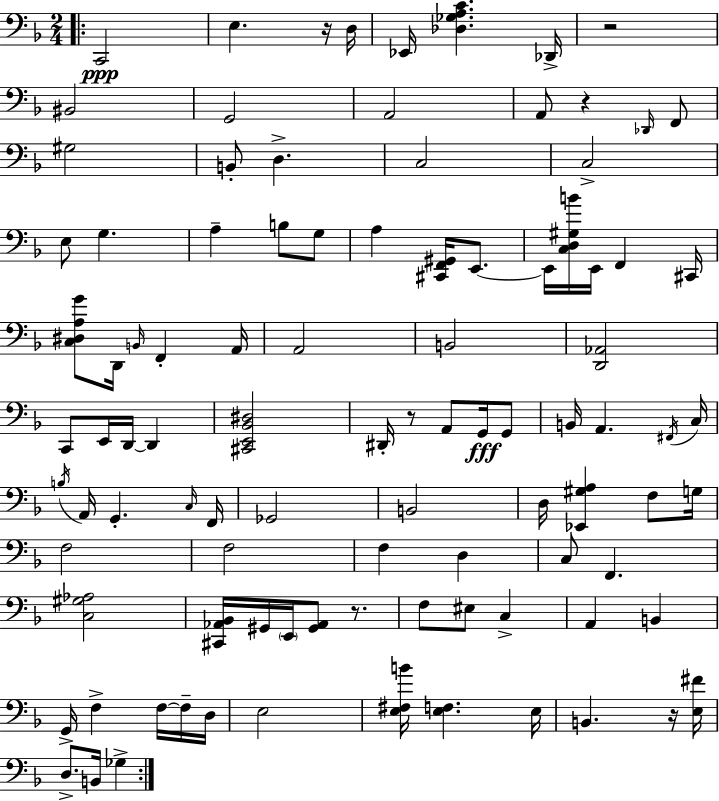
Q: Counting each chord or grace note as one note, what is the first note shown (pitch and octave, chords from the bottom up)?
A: C2